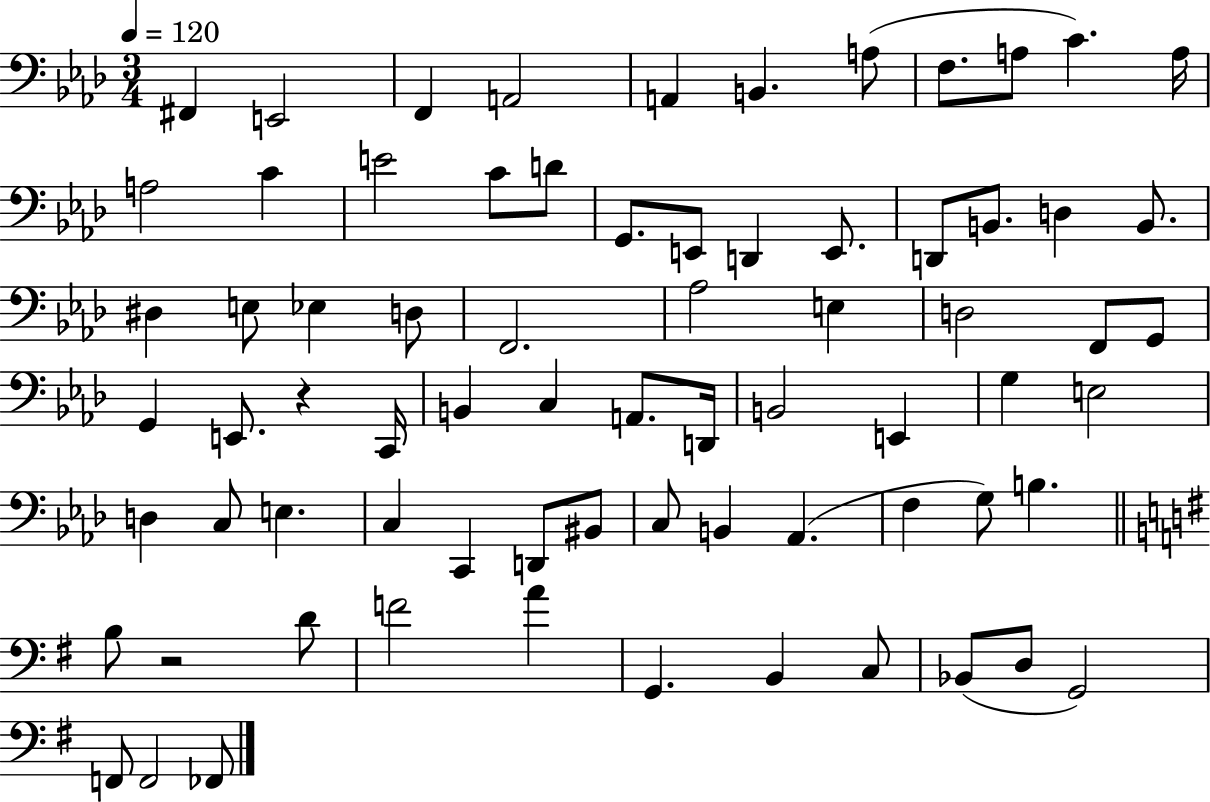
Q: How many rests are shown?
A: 2